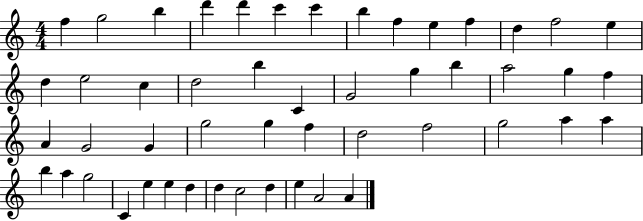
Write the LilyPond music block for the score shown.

{
  \clef treble
  \numericTimeSignature
  \time 4/4
  \key c \major
  f''4 g''2 b''4 | d'''4 d'''4 c'''4 c'''4 | b''4 f''4 e''4 f''4 | d''4 f''2 e''4 | \break d''4 e''2 c''4 | d''2 b''4 c'4 | g'2 g''4 b''4 | a''2 g''4 f''4 | \break a'4 g'2 g'4 | g''2 g''4 f''4 | d''2 f''2 | g''2 a''4 a''4 | \break b''4 a''4 g''2 | c'4 e''4 e''4 d''4 | d''4 c''2 d''4 | e''4 a'2 a'4 | \break \bar "|."
}